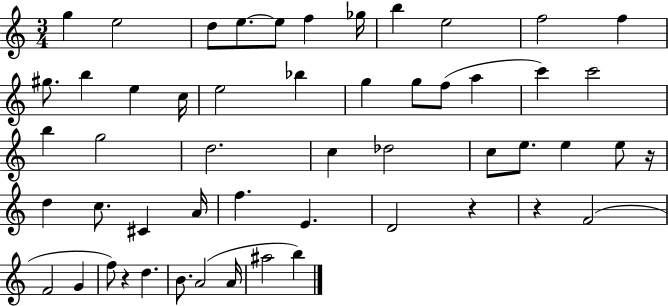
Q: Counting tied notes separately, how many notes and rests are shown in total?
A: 53